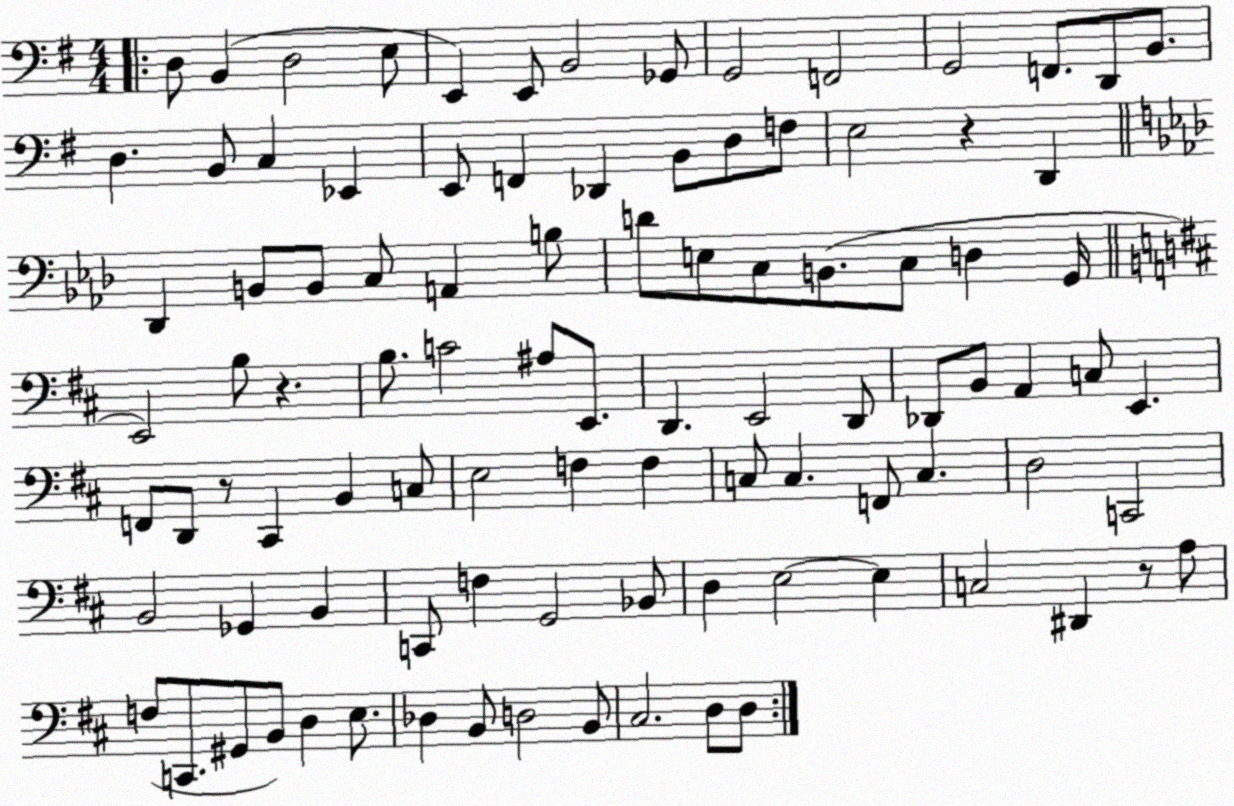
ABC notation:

X:1
T:
M:4/4
L:1/8
K:G clef=bass
|: D, (B,,2 D,4 E, | E,,2) E,, B,,4 _G,, | G,,4 =F,,4 | G,,4 =F,,3/2 D,, B,,3/2 |
D,3 B,, C,2 _E,,2 | E,, =F,,2 _D,,2 B,, =D, =F, | E,4 z2 D,,2 ||
K:Ab clef=bass
D,,2 =B,, =B,, C, =A,,2 =B, | =D =E, C, (=B,,3/2 C, =D,2 G,,/2 ||
K:D clef=bass
E,,4) B, z3 | B,3/2 =C4 ^A, E,,3/2 | D,,3 E,,4 D,, | _D,, B,, A,,2 =C, E,,3 |
=F,, D,, z C,,2 B,,2 =C, | E,4 =F,2 =F,2 | =C, =C,3 =F,, =C,3 | D,4 =C,,4 |
B,,4 _G,,2 B,,2 | =C,, =F,2 G,,4 _B,, | D,2 E,4- E,2 | =C,4 ^D,,2 z A, |
(=F, =C,,3/2 ^G,, B,,) D,2 E,3/2 | _D,2 B,, =D,4 B,, | C,6 D, D, :|